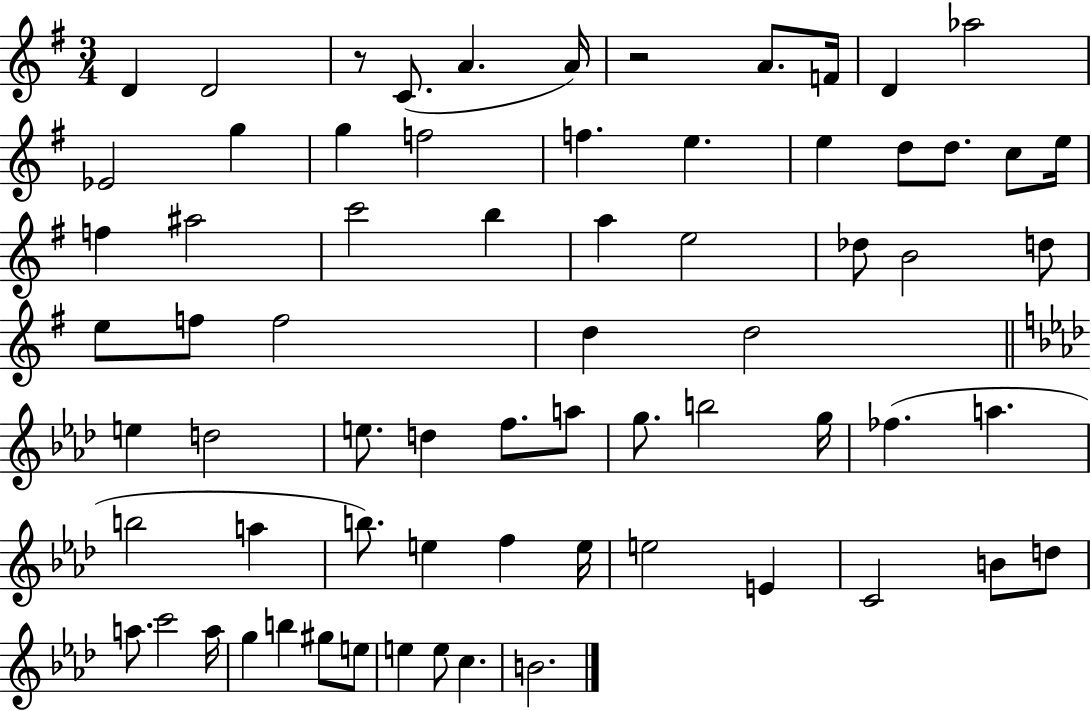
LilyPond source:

{
  \clef treble
  \numericTimeSignature
  \time 3/4
  \key g \major
  d'4 d'2 | r8 c'8.( a'4. a'16) | r2 a'8. f'16 | d'4 aes''2 | \break ees'2 g''4 | g''4 f''2 | f''4. e''4. | e''4 d''8 d''8. c''8 e''16 | \break f''4 ais''2 | c'''2 b''4 | a''4 e''2 | des''8 b'2 d''8 | \break e''8 f''8 f''2 | d''4 d''2 | \bar "||" \break \key aes \major e''4 d''2 | e''8. d''4 f''8. a''8 | g''8. b''2 g''16 | fes''4.( a''4. | \break b''2 a''4 | b''8.) e''4 f''4 e''16 | e''2 e'4 | c'2 b'8 d''8 | \break a''8. c'''2 a''16 | g''4 b''4 gis''8 e''8 | e''4 e''8 c''4. | b'2. | \break \bar "|."
}